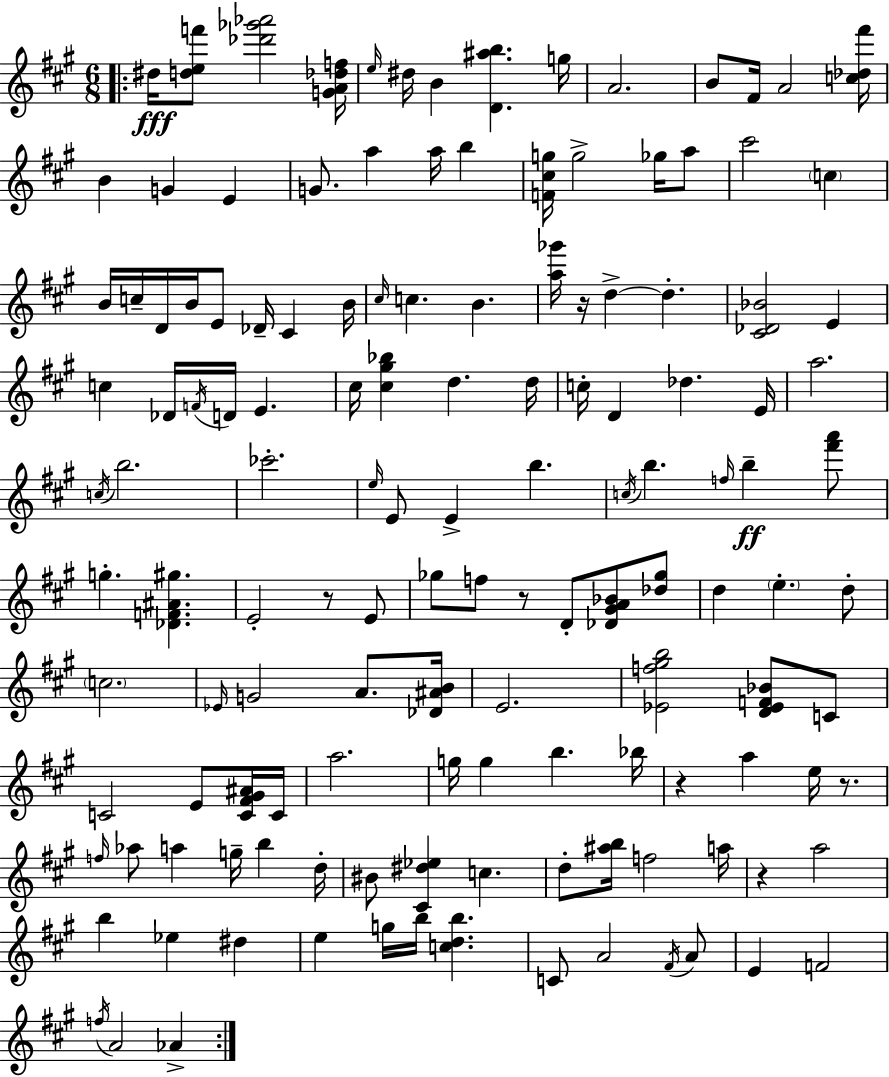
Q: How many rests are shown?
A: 6